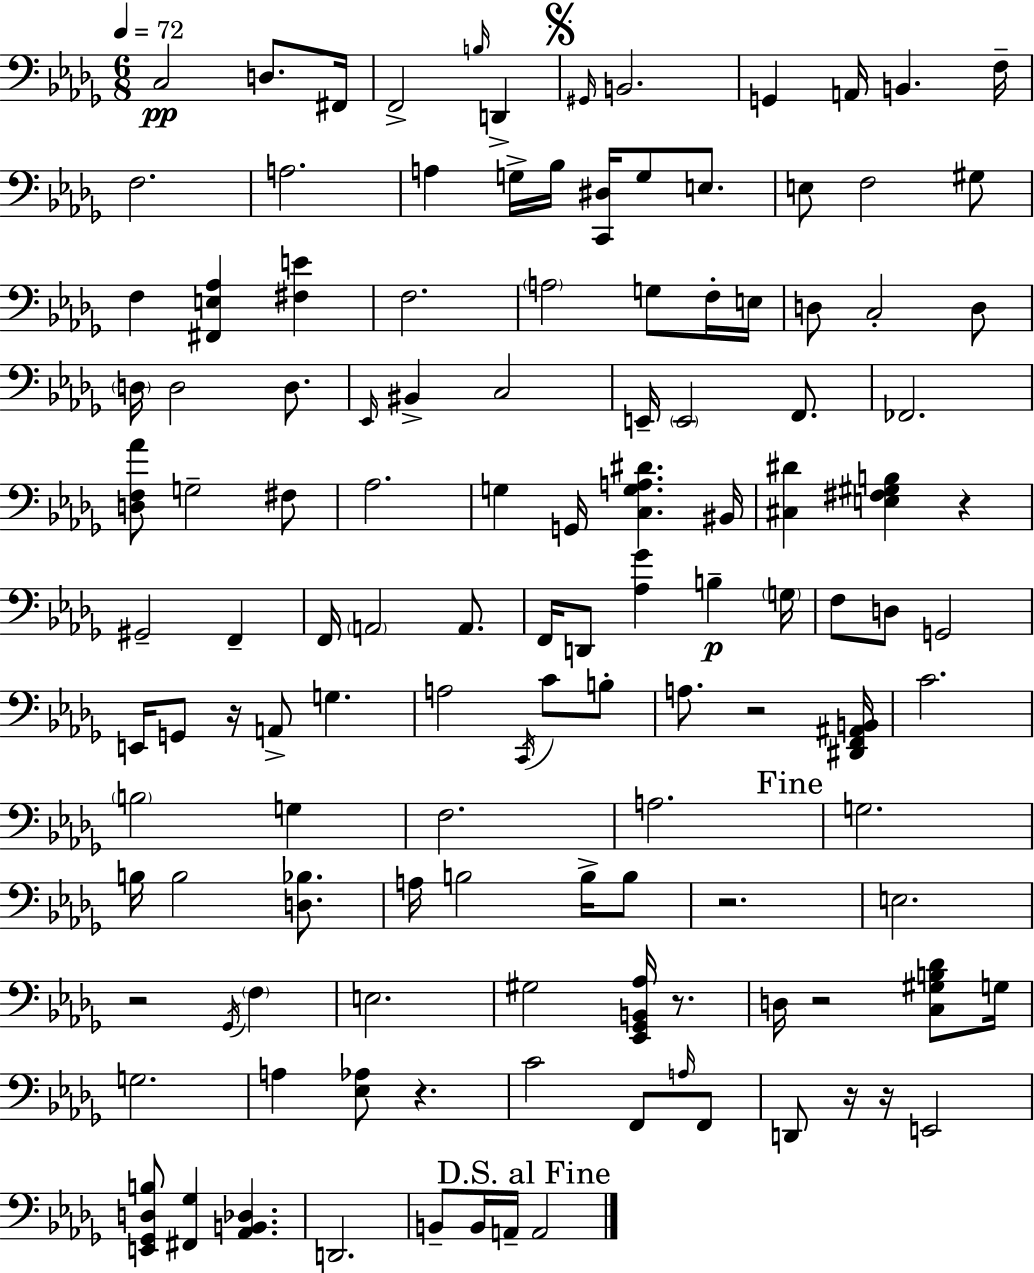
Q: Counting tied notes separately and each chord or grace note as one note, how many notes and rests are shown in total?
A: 126